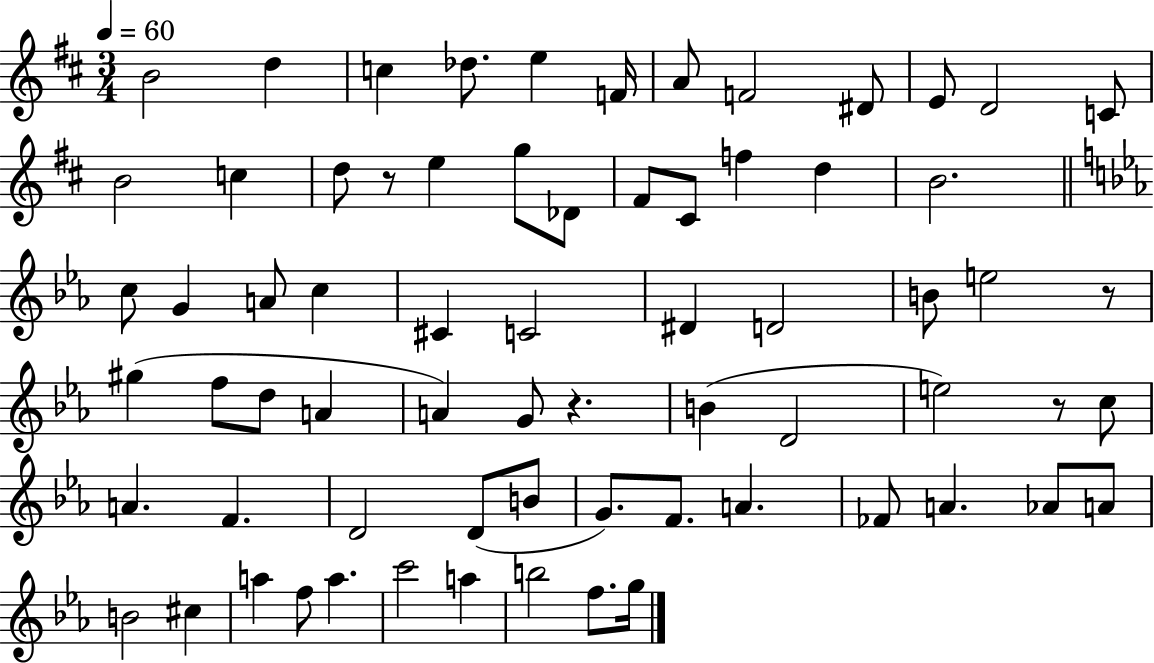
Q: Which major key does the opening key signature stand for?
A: D major